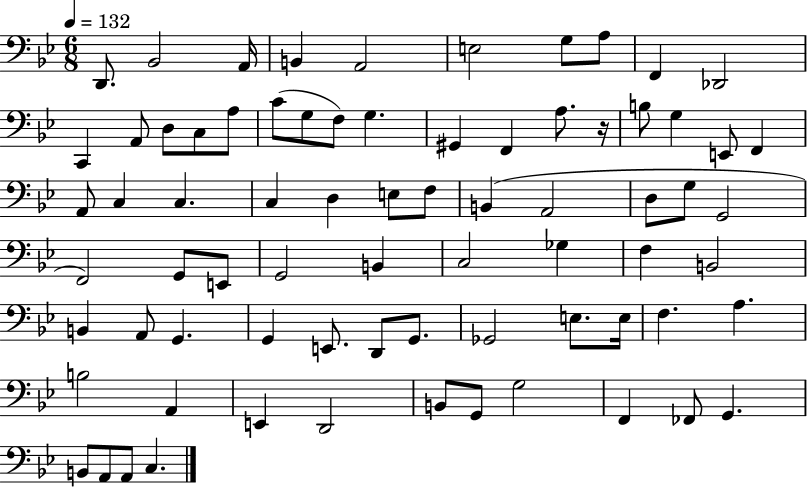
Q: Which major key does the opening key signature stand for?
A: Bb major